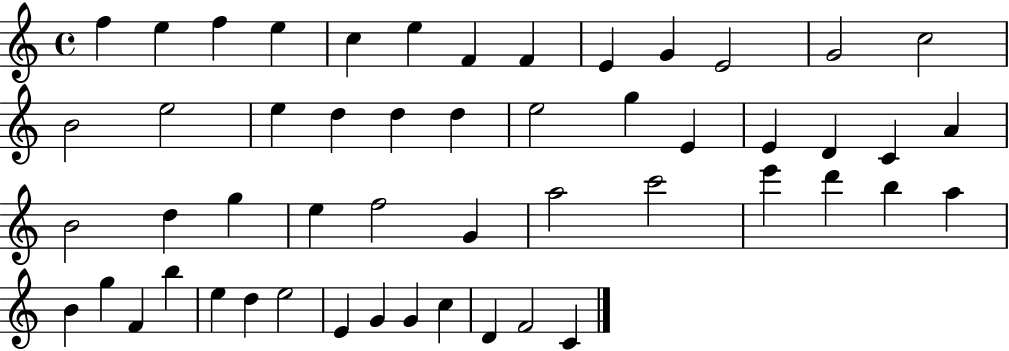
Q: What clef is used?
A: treble